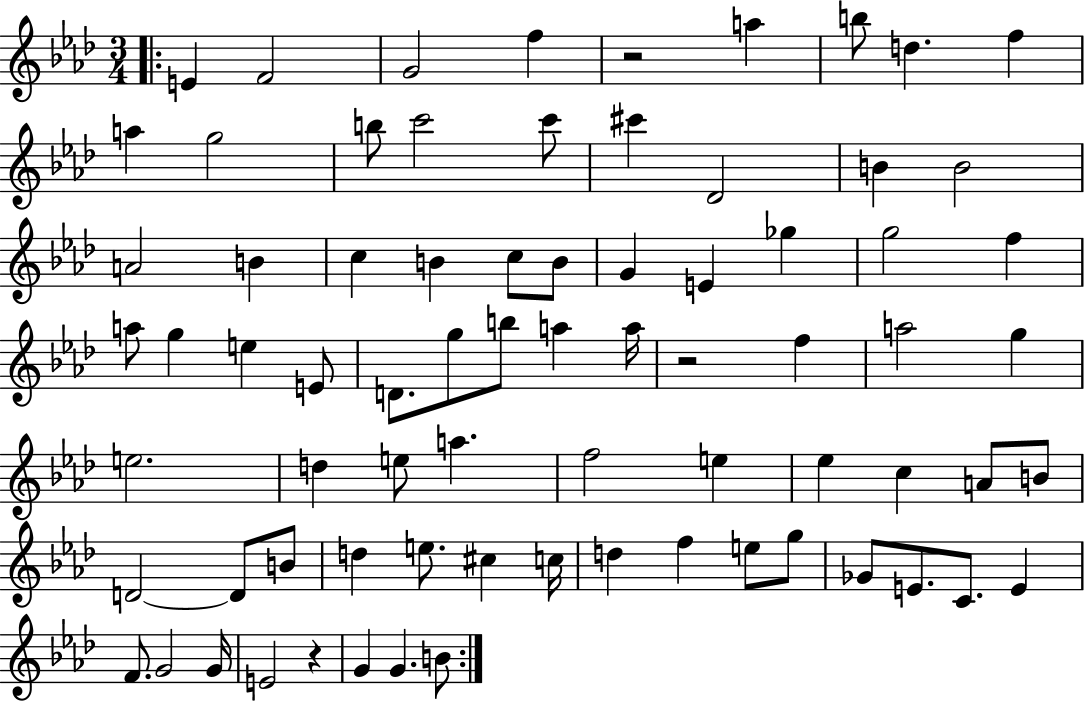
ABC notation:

X:1
T:
M:3/4
L:1/8
K:Ab
|: =E2 F4 | G4 f2 | z4 =a2 | =b =d3 f2 |
=a2 g4 | =b c'4 c' | ^c'2 D4 | =B2 =B4 |
=A4 =B2 | c2 =B2 c =B | G2 =E2 _g2 | g4 f2 |
=a g2 =e2 =E | =D3/2 g =b =a2 =a/2 | z4 f2 | =a4 g2 |
=e6 | =d2 =e =a3 | f4 =e2 | e2 c2 =A =B |
=D4- =D =B | =d2 =e3/2 ^c2 =c/2 | =d2 f2 =e g | _G =E3/2 C3/2 =E2 |
F3/2 G4 G/2 | =E4 z2 | G2 G3 =B :|